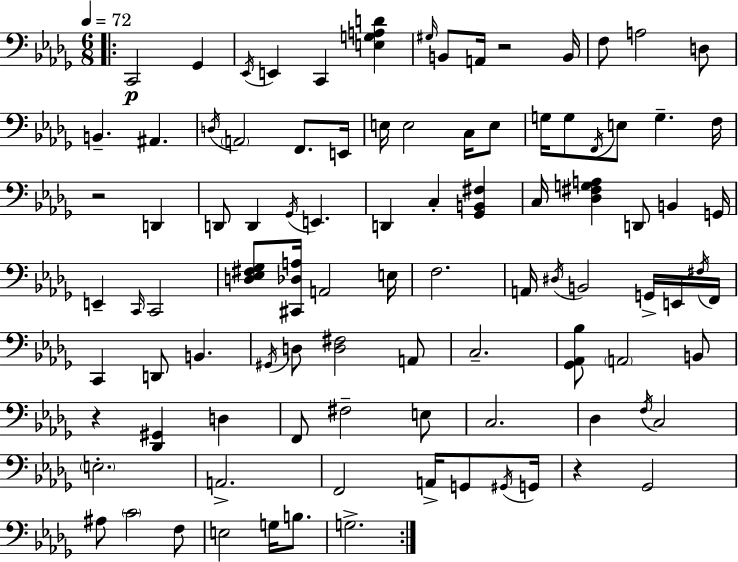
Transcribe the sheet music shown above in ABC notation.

X:1
T:
M:6/8
L:1/8
Q:1/4=72
K:Bbm clef=bass
|: !p!C,,4 G,,2 | {/E,,/2} =E,,2 C,,2 [=E,=G,=A,=D]2 | {^G,/2} =B,, =A,,/2 z4 =B,,/2 | F, =A,4 =D, |
!tenuto!=B,,3 ^A,,3 | {/=D,/2} =A,,4 F,,3/2 =E,,/2 | =E,/2 =E,4 C,/2 =E, | =G,/2 =G, {/F,,/2} =E, !tenuto!=G,3 F,/2 |
z4 =D,,2 | =D,, =D,,2 {/G,,/2} =E,,3 | =D,,2 .C,2 [G,,=B,,^F,]2 | C,/2 [D,^F,=G,=A,]2 =D,, =B,,2 =G,,/2 |
!tenuto!=E,,2 {C,,/2} C,,4 | [=D,E,^F,G,] [^C,,_D,=A,]/2 =A,,4 =E,/2 | F,6 | =A,,/2 {/^D,/2} =B,,4 !accent!=G,,/2 =E,,/2 {/^F,/2} =F,,/2 |
C,,2 =D,, =B,,3 | {/^G,,/2} =D, [=D,^F,]4 =A,, | !tenuto!C,6 | [G,,A,,B,] =A,,4 =B,, |
z2 [D,,^G,,]2 =D,2 | F,, !tenuto!^F,4 =E, | C,6 | D,2 {/F,/2} C,4 |
.=E,6 | !accent!=A,,6 | F,,4 !accent!=A,,/2 =G,, {/^G,,/2} =G,,/2 | z2 G,,4 |
^A, C4 F, | =E,4 =G,/2 =B,3/2 | !accent!=G,6 :|